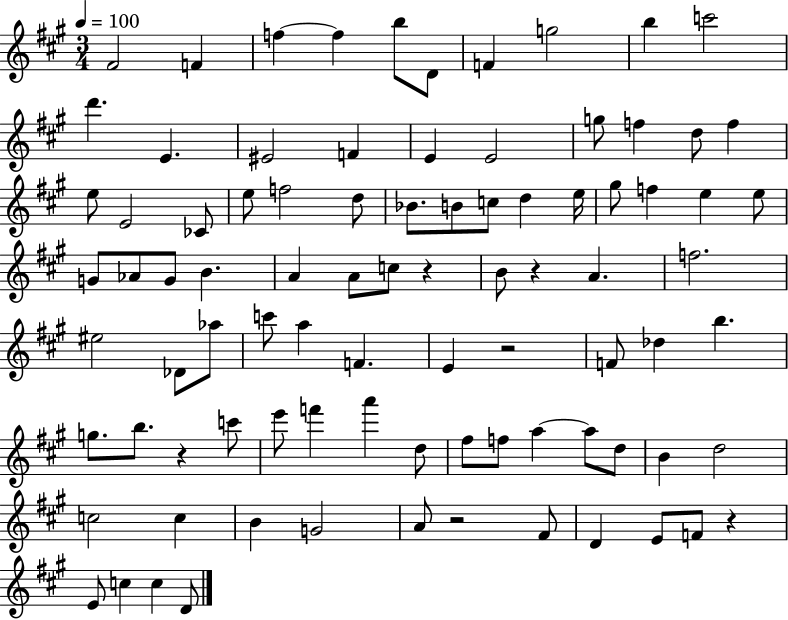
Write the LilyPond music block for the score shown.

{
  \clef treble
  \numericTimeSignature
  \time 3/4
  \key a \major
  \tempo 4 = 100
  fis'2 f'4 | f''4~ f''4 b''8 d'8 | f'4 g''2 | b''4 c'''2 | \break d'''4. e'4. | eis'2 f'4 | e'4 e'2 | g''8 f''4 d''8 f''4 | \break e''8 e'2 ces'8 | e''8 f''2 d''8 | bes'8. b'8 c''8 d''4 e''16 | gis''8 f''4 e''4 e''8 | \break g'8 aes'8 g'8 b'4. | a'4 a'8 c''8 r4 | b'8 r4 a'4. | f''2. | \break eis''2 des'8 aes''8 | c'''8 a''4 f'4. | e'4 r2 | f'8 des''4 b''4. | \break g''8. b''8. r4 c'''8 | e'''8 f'''4 a'''4 d''8 | fis''8 f''8 a''4~ a''8 d''8 | b'4 d''2 | \break c''2 c''4 | b'4 g'2 | a'8 r2 fis'8 | d'4 e'8 f'8 r4 | \break e'8 c''4 c''4 d'8 | \bar "|."
}